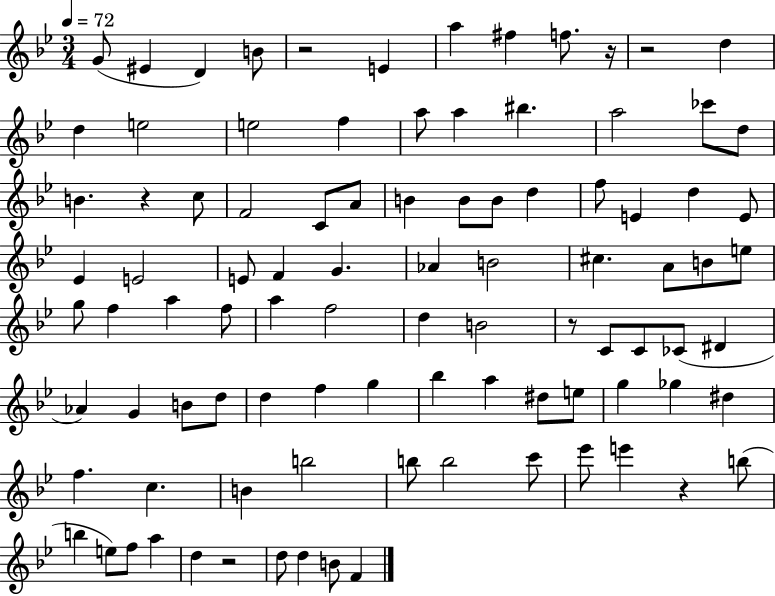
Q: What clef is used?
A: treble